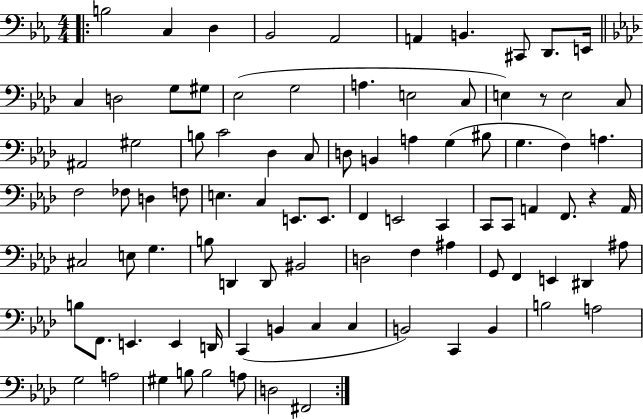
B3/h C3/q D3/q Bb2/h Ab2/h A2/q B2/q. C#2/e D2/e. E2/s C3/q D3/h G3/e G#3/e Eb3/h G3/h A3/q. E3/h C3/e E3/q R/e E3/h C3/e A#2/h G#3/h B3/e C4/h Db3/q C3/e D3/e B2/q A3/q G3/q B#3/e G3/q. F3/q A3/q. F3/h Fb3/e D3/q F3/e E3/q. C3/q E2/e. E2/e. F2/q E2/h C2/q C2/e C2/e A2/q F2/e. R/q A2/s C#3/h E3/e G3/q. B3/e D2/q D2/e B#2/h D3/h F3/q A#3/q G2/e F2/q E2/q D#2/q A#3/e B3/e F2/e. E2/q. E2/q D2/s C2/q B2/q C3/q C3/q B2/h C2/q B2/q B3/h A3/h G3/h A3/h G#3/q B3/e B3/h A3/e D3/h F#2/h